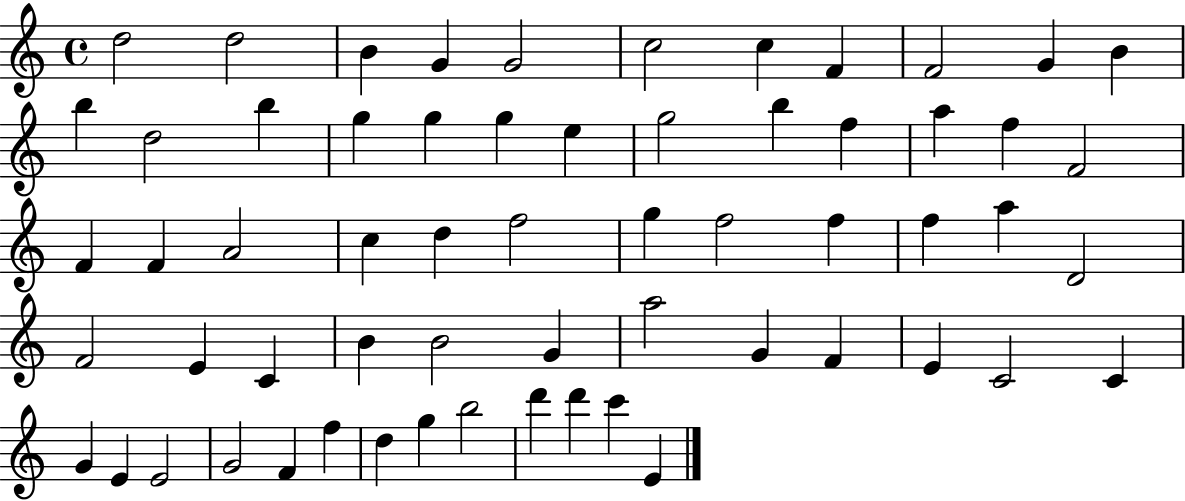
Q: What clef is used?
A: treble